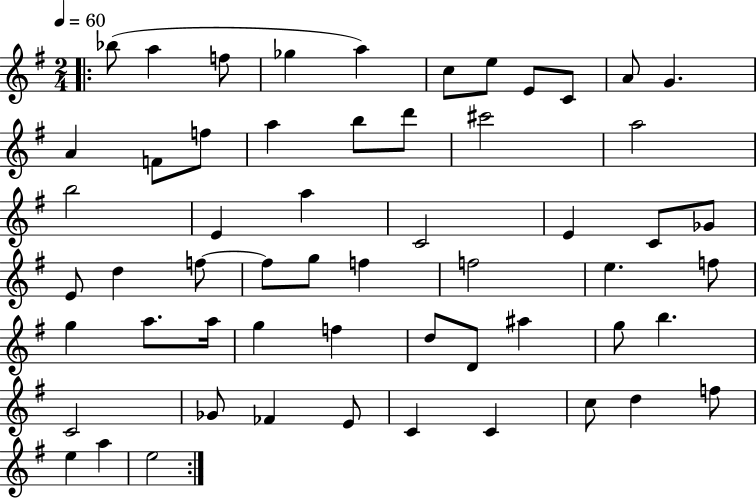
{
  \clef treble
  \numericTimeSignature
  \time 2/4
  \key g \major
  \tempo 4 = 60
  \repeat volta 2 { \bar ".|:" bes''8( a''4 f''8 | ges''4 a''4) | c''8 e''8 e'8 c'8 | a'8 g'4. | \break a'4 f'8 f''8 | a''4 b''8 d'''8 | cis'''2 | a''2 | \break b''2 | e'4 a''4 | c'2 | e'4 c'8 ges'8 | \break e'8 d''4 f''8~ | f''8 g''8 f''4 | f''2 | e''4. f''8 | \break g''4 a''8. a''16 | g''4 f''4 | d''8 d'8 ais''4 | g''8 b''4. | \break c'2 | ges'8 fes'4 e'8 | c'4 c'4 | c''8 d''4 f''8 | \break e''4 a''4 | e''2 | }
}